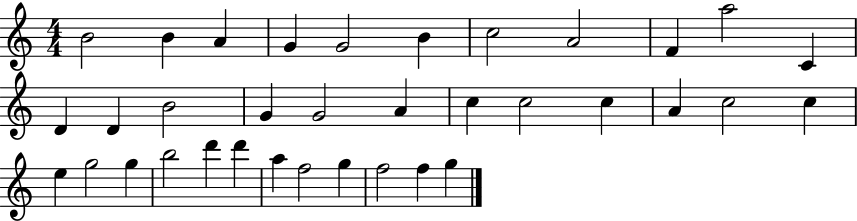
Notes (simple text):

B4/h B4/q A4/q G4/q G4/h B4/q C5/h A4/h F4/q A5/h C4/q D4/q D4/q B4/h G4/q G4/h A4/q C5/q C5/h C5/q A4/q C5/h C5/q E5/q G5/h G5/q B5/h D6/q D6/q A5/q F5/h G5/q F5/h F5/q G5/q